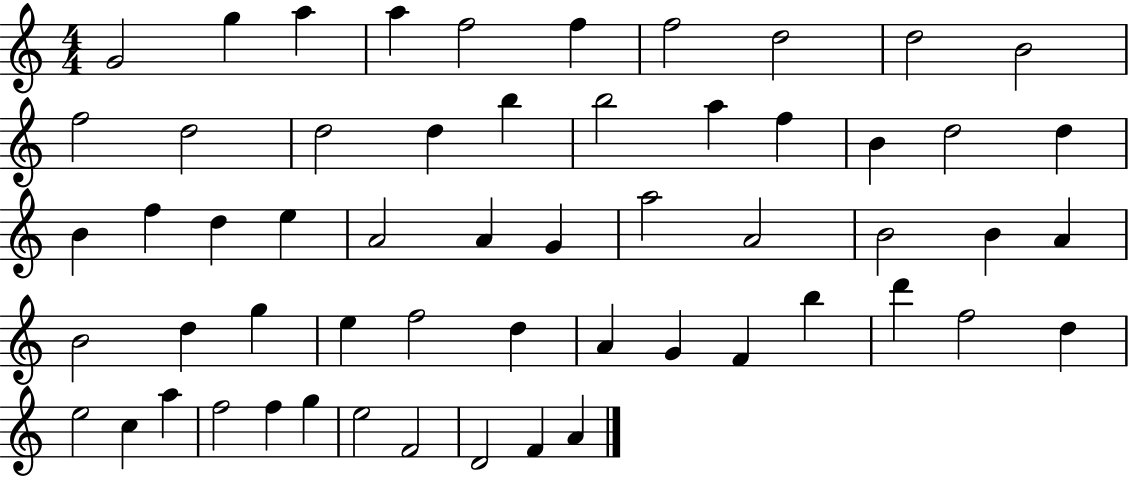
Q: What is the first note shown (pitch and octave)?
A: G4